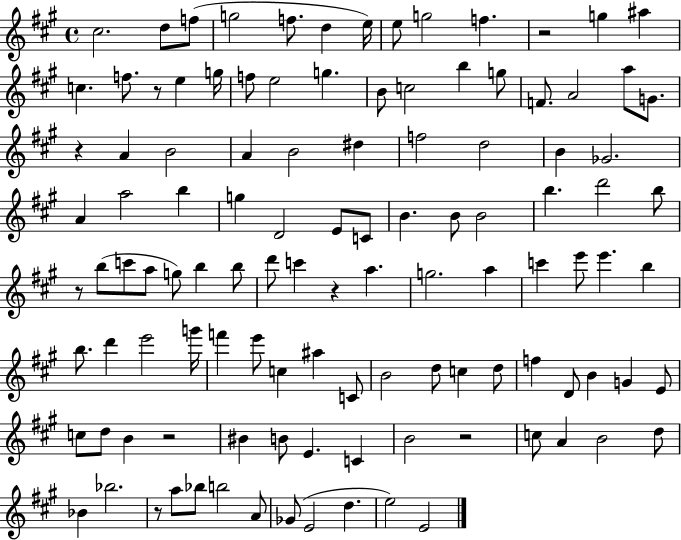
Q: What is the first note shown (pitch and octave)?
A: C#5